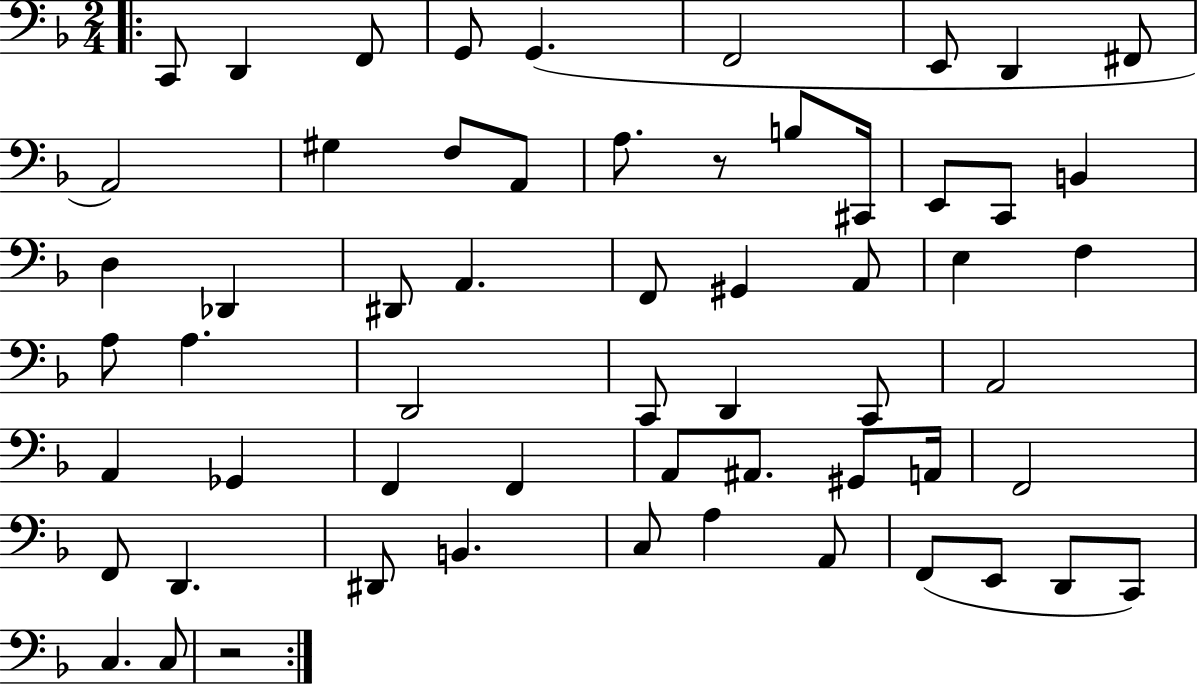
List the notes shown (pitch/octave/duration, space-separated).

C2/e D2/q F2/e G2/e G2/q. F2/h E2/e D2/q F#2/e A2/h G#3/q F3/e A2/e A3/e. R/e B3/e C#2/s E2/e C2/e B2/q D3/q Db2/q D#2/e A2/q. F2/e G#2/q A2/e E3/q F3/q A3/e A3/q. D2/h C2/e D2/q C2/e A2/h A2/q Gb2/q F2/q F2/q A2/e A#2/e. G#2/e A2/s F2/h F2/e D2/q. D#2/e B2/q. C3/e A3/q A2/e F2/e E2/e D2/e C2/e C3/q. C3/e R/h